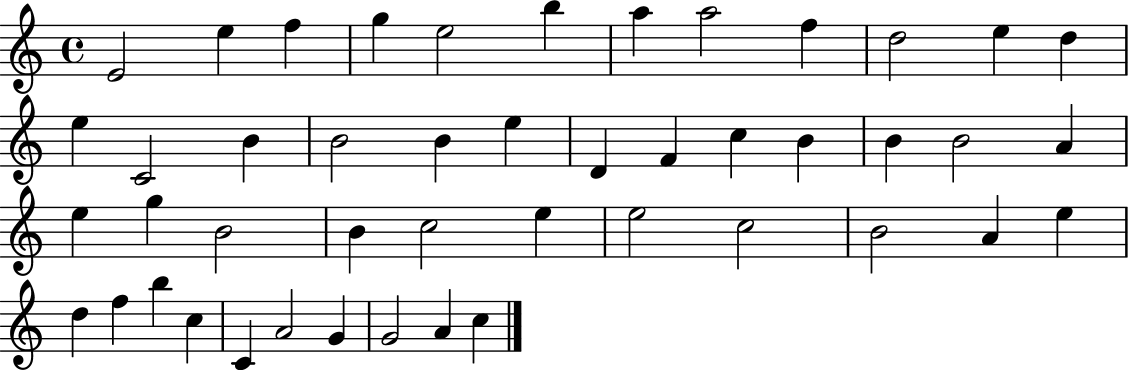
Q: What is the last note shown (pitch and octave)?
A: C5